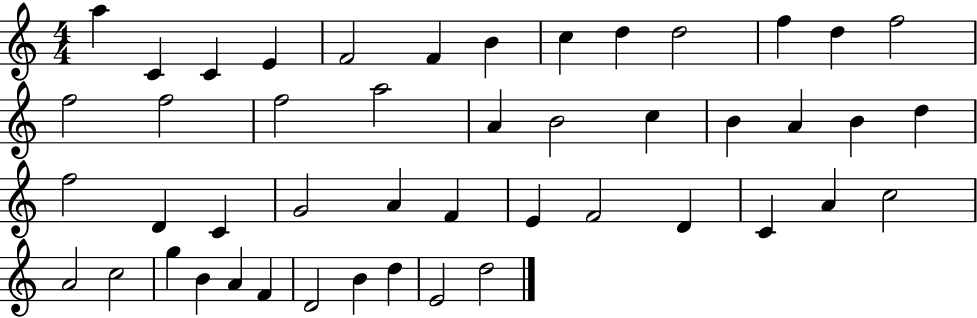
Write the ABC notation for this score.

X:1
T:
M:4/4
L:1/8
K:C
a2 C2 C2 E2 | F4 F2 B2 | c2 d2 d4 | f2 d2 f4 |
f4 f4 | f4 a4 | A2 B4 c2 | B2 A2 B2 d2 |
f4 D2 C2 | G4 A2 F2 | E2 F4 D2 | C2 A2 c4 |
A4 c4 | g2 B2 A2 F2 | D4 B2 d2 | E4 d4 |]